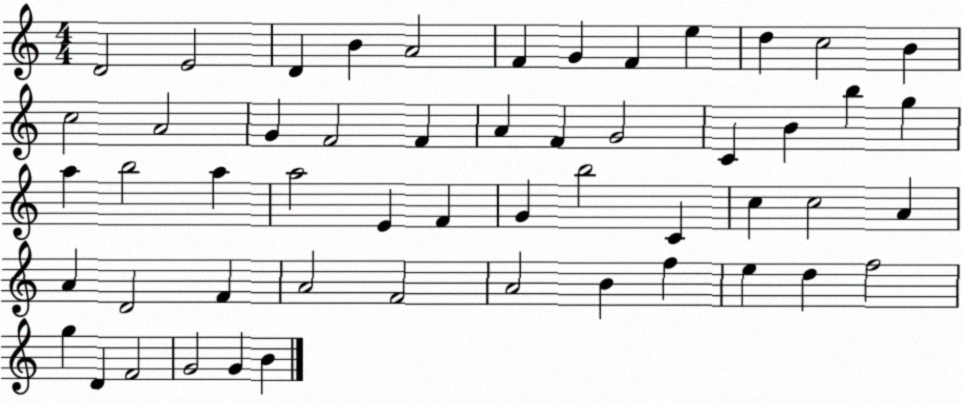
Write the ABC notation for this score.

X:1
T:
M:4/4
L:1/8
K:C
D4 E4 | D2 B2 A4 | F2 G2 F2 e2 | d2 c4 B2 |
c4 A4 | G2 F4 F2 | A2 F2 G4 | C2 B2 b2 g2 |
a2 b4 a2 | a4 E2 F2 | G2 b4 C2 | c2 c4 A2 |
A2 D4 F2 | A4 F4 | A4 B2 f2 | e2 d2 f4 |
g2 D2 F4 | G4 G2 B2 |]